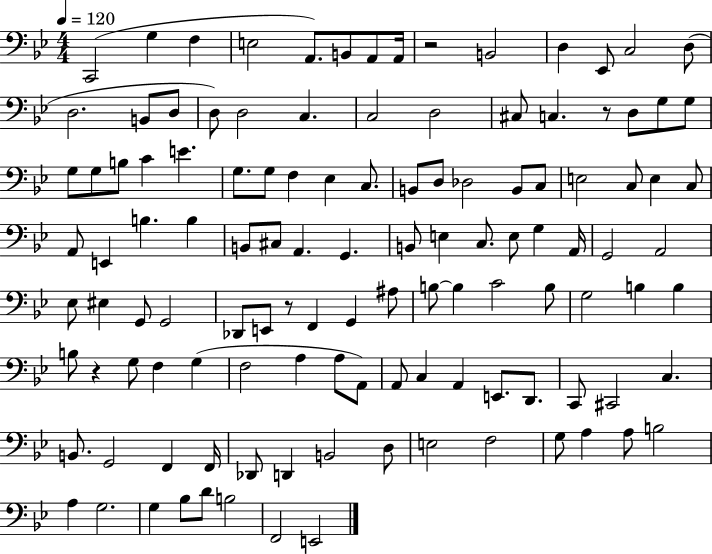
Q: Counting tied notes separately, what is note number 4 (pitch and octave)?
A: E3